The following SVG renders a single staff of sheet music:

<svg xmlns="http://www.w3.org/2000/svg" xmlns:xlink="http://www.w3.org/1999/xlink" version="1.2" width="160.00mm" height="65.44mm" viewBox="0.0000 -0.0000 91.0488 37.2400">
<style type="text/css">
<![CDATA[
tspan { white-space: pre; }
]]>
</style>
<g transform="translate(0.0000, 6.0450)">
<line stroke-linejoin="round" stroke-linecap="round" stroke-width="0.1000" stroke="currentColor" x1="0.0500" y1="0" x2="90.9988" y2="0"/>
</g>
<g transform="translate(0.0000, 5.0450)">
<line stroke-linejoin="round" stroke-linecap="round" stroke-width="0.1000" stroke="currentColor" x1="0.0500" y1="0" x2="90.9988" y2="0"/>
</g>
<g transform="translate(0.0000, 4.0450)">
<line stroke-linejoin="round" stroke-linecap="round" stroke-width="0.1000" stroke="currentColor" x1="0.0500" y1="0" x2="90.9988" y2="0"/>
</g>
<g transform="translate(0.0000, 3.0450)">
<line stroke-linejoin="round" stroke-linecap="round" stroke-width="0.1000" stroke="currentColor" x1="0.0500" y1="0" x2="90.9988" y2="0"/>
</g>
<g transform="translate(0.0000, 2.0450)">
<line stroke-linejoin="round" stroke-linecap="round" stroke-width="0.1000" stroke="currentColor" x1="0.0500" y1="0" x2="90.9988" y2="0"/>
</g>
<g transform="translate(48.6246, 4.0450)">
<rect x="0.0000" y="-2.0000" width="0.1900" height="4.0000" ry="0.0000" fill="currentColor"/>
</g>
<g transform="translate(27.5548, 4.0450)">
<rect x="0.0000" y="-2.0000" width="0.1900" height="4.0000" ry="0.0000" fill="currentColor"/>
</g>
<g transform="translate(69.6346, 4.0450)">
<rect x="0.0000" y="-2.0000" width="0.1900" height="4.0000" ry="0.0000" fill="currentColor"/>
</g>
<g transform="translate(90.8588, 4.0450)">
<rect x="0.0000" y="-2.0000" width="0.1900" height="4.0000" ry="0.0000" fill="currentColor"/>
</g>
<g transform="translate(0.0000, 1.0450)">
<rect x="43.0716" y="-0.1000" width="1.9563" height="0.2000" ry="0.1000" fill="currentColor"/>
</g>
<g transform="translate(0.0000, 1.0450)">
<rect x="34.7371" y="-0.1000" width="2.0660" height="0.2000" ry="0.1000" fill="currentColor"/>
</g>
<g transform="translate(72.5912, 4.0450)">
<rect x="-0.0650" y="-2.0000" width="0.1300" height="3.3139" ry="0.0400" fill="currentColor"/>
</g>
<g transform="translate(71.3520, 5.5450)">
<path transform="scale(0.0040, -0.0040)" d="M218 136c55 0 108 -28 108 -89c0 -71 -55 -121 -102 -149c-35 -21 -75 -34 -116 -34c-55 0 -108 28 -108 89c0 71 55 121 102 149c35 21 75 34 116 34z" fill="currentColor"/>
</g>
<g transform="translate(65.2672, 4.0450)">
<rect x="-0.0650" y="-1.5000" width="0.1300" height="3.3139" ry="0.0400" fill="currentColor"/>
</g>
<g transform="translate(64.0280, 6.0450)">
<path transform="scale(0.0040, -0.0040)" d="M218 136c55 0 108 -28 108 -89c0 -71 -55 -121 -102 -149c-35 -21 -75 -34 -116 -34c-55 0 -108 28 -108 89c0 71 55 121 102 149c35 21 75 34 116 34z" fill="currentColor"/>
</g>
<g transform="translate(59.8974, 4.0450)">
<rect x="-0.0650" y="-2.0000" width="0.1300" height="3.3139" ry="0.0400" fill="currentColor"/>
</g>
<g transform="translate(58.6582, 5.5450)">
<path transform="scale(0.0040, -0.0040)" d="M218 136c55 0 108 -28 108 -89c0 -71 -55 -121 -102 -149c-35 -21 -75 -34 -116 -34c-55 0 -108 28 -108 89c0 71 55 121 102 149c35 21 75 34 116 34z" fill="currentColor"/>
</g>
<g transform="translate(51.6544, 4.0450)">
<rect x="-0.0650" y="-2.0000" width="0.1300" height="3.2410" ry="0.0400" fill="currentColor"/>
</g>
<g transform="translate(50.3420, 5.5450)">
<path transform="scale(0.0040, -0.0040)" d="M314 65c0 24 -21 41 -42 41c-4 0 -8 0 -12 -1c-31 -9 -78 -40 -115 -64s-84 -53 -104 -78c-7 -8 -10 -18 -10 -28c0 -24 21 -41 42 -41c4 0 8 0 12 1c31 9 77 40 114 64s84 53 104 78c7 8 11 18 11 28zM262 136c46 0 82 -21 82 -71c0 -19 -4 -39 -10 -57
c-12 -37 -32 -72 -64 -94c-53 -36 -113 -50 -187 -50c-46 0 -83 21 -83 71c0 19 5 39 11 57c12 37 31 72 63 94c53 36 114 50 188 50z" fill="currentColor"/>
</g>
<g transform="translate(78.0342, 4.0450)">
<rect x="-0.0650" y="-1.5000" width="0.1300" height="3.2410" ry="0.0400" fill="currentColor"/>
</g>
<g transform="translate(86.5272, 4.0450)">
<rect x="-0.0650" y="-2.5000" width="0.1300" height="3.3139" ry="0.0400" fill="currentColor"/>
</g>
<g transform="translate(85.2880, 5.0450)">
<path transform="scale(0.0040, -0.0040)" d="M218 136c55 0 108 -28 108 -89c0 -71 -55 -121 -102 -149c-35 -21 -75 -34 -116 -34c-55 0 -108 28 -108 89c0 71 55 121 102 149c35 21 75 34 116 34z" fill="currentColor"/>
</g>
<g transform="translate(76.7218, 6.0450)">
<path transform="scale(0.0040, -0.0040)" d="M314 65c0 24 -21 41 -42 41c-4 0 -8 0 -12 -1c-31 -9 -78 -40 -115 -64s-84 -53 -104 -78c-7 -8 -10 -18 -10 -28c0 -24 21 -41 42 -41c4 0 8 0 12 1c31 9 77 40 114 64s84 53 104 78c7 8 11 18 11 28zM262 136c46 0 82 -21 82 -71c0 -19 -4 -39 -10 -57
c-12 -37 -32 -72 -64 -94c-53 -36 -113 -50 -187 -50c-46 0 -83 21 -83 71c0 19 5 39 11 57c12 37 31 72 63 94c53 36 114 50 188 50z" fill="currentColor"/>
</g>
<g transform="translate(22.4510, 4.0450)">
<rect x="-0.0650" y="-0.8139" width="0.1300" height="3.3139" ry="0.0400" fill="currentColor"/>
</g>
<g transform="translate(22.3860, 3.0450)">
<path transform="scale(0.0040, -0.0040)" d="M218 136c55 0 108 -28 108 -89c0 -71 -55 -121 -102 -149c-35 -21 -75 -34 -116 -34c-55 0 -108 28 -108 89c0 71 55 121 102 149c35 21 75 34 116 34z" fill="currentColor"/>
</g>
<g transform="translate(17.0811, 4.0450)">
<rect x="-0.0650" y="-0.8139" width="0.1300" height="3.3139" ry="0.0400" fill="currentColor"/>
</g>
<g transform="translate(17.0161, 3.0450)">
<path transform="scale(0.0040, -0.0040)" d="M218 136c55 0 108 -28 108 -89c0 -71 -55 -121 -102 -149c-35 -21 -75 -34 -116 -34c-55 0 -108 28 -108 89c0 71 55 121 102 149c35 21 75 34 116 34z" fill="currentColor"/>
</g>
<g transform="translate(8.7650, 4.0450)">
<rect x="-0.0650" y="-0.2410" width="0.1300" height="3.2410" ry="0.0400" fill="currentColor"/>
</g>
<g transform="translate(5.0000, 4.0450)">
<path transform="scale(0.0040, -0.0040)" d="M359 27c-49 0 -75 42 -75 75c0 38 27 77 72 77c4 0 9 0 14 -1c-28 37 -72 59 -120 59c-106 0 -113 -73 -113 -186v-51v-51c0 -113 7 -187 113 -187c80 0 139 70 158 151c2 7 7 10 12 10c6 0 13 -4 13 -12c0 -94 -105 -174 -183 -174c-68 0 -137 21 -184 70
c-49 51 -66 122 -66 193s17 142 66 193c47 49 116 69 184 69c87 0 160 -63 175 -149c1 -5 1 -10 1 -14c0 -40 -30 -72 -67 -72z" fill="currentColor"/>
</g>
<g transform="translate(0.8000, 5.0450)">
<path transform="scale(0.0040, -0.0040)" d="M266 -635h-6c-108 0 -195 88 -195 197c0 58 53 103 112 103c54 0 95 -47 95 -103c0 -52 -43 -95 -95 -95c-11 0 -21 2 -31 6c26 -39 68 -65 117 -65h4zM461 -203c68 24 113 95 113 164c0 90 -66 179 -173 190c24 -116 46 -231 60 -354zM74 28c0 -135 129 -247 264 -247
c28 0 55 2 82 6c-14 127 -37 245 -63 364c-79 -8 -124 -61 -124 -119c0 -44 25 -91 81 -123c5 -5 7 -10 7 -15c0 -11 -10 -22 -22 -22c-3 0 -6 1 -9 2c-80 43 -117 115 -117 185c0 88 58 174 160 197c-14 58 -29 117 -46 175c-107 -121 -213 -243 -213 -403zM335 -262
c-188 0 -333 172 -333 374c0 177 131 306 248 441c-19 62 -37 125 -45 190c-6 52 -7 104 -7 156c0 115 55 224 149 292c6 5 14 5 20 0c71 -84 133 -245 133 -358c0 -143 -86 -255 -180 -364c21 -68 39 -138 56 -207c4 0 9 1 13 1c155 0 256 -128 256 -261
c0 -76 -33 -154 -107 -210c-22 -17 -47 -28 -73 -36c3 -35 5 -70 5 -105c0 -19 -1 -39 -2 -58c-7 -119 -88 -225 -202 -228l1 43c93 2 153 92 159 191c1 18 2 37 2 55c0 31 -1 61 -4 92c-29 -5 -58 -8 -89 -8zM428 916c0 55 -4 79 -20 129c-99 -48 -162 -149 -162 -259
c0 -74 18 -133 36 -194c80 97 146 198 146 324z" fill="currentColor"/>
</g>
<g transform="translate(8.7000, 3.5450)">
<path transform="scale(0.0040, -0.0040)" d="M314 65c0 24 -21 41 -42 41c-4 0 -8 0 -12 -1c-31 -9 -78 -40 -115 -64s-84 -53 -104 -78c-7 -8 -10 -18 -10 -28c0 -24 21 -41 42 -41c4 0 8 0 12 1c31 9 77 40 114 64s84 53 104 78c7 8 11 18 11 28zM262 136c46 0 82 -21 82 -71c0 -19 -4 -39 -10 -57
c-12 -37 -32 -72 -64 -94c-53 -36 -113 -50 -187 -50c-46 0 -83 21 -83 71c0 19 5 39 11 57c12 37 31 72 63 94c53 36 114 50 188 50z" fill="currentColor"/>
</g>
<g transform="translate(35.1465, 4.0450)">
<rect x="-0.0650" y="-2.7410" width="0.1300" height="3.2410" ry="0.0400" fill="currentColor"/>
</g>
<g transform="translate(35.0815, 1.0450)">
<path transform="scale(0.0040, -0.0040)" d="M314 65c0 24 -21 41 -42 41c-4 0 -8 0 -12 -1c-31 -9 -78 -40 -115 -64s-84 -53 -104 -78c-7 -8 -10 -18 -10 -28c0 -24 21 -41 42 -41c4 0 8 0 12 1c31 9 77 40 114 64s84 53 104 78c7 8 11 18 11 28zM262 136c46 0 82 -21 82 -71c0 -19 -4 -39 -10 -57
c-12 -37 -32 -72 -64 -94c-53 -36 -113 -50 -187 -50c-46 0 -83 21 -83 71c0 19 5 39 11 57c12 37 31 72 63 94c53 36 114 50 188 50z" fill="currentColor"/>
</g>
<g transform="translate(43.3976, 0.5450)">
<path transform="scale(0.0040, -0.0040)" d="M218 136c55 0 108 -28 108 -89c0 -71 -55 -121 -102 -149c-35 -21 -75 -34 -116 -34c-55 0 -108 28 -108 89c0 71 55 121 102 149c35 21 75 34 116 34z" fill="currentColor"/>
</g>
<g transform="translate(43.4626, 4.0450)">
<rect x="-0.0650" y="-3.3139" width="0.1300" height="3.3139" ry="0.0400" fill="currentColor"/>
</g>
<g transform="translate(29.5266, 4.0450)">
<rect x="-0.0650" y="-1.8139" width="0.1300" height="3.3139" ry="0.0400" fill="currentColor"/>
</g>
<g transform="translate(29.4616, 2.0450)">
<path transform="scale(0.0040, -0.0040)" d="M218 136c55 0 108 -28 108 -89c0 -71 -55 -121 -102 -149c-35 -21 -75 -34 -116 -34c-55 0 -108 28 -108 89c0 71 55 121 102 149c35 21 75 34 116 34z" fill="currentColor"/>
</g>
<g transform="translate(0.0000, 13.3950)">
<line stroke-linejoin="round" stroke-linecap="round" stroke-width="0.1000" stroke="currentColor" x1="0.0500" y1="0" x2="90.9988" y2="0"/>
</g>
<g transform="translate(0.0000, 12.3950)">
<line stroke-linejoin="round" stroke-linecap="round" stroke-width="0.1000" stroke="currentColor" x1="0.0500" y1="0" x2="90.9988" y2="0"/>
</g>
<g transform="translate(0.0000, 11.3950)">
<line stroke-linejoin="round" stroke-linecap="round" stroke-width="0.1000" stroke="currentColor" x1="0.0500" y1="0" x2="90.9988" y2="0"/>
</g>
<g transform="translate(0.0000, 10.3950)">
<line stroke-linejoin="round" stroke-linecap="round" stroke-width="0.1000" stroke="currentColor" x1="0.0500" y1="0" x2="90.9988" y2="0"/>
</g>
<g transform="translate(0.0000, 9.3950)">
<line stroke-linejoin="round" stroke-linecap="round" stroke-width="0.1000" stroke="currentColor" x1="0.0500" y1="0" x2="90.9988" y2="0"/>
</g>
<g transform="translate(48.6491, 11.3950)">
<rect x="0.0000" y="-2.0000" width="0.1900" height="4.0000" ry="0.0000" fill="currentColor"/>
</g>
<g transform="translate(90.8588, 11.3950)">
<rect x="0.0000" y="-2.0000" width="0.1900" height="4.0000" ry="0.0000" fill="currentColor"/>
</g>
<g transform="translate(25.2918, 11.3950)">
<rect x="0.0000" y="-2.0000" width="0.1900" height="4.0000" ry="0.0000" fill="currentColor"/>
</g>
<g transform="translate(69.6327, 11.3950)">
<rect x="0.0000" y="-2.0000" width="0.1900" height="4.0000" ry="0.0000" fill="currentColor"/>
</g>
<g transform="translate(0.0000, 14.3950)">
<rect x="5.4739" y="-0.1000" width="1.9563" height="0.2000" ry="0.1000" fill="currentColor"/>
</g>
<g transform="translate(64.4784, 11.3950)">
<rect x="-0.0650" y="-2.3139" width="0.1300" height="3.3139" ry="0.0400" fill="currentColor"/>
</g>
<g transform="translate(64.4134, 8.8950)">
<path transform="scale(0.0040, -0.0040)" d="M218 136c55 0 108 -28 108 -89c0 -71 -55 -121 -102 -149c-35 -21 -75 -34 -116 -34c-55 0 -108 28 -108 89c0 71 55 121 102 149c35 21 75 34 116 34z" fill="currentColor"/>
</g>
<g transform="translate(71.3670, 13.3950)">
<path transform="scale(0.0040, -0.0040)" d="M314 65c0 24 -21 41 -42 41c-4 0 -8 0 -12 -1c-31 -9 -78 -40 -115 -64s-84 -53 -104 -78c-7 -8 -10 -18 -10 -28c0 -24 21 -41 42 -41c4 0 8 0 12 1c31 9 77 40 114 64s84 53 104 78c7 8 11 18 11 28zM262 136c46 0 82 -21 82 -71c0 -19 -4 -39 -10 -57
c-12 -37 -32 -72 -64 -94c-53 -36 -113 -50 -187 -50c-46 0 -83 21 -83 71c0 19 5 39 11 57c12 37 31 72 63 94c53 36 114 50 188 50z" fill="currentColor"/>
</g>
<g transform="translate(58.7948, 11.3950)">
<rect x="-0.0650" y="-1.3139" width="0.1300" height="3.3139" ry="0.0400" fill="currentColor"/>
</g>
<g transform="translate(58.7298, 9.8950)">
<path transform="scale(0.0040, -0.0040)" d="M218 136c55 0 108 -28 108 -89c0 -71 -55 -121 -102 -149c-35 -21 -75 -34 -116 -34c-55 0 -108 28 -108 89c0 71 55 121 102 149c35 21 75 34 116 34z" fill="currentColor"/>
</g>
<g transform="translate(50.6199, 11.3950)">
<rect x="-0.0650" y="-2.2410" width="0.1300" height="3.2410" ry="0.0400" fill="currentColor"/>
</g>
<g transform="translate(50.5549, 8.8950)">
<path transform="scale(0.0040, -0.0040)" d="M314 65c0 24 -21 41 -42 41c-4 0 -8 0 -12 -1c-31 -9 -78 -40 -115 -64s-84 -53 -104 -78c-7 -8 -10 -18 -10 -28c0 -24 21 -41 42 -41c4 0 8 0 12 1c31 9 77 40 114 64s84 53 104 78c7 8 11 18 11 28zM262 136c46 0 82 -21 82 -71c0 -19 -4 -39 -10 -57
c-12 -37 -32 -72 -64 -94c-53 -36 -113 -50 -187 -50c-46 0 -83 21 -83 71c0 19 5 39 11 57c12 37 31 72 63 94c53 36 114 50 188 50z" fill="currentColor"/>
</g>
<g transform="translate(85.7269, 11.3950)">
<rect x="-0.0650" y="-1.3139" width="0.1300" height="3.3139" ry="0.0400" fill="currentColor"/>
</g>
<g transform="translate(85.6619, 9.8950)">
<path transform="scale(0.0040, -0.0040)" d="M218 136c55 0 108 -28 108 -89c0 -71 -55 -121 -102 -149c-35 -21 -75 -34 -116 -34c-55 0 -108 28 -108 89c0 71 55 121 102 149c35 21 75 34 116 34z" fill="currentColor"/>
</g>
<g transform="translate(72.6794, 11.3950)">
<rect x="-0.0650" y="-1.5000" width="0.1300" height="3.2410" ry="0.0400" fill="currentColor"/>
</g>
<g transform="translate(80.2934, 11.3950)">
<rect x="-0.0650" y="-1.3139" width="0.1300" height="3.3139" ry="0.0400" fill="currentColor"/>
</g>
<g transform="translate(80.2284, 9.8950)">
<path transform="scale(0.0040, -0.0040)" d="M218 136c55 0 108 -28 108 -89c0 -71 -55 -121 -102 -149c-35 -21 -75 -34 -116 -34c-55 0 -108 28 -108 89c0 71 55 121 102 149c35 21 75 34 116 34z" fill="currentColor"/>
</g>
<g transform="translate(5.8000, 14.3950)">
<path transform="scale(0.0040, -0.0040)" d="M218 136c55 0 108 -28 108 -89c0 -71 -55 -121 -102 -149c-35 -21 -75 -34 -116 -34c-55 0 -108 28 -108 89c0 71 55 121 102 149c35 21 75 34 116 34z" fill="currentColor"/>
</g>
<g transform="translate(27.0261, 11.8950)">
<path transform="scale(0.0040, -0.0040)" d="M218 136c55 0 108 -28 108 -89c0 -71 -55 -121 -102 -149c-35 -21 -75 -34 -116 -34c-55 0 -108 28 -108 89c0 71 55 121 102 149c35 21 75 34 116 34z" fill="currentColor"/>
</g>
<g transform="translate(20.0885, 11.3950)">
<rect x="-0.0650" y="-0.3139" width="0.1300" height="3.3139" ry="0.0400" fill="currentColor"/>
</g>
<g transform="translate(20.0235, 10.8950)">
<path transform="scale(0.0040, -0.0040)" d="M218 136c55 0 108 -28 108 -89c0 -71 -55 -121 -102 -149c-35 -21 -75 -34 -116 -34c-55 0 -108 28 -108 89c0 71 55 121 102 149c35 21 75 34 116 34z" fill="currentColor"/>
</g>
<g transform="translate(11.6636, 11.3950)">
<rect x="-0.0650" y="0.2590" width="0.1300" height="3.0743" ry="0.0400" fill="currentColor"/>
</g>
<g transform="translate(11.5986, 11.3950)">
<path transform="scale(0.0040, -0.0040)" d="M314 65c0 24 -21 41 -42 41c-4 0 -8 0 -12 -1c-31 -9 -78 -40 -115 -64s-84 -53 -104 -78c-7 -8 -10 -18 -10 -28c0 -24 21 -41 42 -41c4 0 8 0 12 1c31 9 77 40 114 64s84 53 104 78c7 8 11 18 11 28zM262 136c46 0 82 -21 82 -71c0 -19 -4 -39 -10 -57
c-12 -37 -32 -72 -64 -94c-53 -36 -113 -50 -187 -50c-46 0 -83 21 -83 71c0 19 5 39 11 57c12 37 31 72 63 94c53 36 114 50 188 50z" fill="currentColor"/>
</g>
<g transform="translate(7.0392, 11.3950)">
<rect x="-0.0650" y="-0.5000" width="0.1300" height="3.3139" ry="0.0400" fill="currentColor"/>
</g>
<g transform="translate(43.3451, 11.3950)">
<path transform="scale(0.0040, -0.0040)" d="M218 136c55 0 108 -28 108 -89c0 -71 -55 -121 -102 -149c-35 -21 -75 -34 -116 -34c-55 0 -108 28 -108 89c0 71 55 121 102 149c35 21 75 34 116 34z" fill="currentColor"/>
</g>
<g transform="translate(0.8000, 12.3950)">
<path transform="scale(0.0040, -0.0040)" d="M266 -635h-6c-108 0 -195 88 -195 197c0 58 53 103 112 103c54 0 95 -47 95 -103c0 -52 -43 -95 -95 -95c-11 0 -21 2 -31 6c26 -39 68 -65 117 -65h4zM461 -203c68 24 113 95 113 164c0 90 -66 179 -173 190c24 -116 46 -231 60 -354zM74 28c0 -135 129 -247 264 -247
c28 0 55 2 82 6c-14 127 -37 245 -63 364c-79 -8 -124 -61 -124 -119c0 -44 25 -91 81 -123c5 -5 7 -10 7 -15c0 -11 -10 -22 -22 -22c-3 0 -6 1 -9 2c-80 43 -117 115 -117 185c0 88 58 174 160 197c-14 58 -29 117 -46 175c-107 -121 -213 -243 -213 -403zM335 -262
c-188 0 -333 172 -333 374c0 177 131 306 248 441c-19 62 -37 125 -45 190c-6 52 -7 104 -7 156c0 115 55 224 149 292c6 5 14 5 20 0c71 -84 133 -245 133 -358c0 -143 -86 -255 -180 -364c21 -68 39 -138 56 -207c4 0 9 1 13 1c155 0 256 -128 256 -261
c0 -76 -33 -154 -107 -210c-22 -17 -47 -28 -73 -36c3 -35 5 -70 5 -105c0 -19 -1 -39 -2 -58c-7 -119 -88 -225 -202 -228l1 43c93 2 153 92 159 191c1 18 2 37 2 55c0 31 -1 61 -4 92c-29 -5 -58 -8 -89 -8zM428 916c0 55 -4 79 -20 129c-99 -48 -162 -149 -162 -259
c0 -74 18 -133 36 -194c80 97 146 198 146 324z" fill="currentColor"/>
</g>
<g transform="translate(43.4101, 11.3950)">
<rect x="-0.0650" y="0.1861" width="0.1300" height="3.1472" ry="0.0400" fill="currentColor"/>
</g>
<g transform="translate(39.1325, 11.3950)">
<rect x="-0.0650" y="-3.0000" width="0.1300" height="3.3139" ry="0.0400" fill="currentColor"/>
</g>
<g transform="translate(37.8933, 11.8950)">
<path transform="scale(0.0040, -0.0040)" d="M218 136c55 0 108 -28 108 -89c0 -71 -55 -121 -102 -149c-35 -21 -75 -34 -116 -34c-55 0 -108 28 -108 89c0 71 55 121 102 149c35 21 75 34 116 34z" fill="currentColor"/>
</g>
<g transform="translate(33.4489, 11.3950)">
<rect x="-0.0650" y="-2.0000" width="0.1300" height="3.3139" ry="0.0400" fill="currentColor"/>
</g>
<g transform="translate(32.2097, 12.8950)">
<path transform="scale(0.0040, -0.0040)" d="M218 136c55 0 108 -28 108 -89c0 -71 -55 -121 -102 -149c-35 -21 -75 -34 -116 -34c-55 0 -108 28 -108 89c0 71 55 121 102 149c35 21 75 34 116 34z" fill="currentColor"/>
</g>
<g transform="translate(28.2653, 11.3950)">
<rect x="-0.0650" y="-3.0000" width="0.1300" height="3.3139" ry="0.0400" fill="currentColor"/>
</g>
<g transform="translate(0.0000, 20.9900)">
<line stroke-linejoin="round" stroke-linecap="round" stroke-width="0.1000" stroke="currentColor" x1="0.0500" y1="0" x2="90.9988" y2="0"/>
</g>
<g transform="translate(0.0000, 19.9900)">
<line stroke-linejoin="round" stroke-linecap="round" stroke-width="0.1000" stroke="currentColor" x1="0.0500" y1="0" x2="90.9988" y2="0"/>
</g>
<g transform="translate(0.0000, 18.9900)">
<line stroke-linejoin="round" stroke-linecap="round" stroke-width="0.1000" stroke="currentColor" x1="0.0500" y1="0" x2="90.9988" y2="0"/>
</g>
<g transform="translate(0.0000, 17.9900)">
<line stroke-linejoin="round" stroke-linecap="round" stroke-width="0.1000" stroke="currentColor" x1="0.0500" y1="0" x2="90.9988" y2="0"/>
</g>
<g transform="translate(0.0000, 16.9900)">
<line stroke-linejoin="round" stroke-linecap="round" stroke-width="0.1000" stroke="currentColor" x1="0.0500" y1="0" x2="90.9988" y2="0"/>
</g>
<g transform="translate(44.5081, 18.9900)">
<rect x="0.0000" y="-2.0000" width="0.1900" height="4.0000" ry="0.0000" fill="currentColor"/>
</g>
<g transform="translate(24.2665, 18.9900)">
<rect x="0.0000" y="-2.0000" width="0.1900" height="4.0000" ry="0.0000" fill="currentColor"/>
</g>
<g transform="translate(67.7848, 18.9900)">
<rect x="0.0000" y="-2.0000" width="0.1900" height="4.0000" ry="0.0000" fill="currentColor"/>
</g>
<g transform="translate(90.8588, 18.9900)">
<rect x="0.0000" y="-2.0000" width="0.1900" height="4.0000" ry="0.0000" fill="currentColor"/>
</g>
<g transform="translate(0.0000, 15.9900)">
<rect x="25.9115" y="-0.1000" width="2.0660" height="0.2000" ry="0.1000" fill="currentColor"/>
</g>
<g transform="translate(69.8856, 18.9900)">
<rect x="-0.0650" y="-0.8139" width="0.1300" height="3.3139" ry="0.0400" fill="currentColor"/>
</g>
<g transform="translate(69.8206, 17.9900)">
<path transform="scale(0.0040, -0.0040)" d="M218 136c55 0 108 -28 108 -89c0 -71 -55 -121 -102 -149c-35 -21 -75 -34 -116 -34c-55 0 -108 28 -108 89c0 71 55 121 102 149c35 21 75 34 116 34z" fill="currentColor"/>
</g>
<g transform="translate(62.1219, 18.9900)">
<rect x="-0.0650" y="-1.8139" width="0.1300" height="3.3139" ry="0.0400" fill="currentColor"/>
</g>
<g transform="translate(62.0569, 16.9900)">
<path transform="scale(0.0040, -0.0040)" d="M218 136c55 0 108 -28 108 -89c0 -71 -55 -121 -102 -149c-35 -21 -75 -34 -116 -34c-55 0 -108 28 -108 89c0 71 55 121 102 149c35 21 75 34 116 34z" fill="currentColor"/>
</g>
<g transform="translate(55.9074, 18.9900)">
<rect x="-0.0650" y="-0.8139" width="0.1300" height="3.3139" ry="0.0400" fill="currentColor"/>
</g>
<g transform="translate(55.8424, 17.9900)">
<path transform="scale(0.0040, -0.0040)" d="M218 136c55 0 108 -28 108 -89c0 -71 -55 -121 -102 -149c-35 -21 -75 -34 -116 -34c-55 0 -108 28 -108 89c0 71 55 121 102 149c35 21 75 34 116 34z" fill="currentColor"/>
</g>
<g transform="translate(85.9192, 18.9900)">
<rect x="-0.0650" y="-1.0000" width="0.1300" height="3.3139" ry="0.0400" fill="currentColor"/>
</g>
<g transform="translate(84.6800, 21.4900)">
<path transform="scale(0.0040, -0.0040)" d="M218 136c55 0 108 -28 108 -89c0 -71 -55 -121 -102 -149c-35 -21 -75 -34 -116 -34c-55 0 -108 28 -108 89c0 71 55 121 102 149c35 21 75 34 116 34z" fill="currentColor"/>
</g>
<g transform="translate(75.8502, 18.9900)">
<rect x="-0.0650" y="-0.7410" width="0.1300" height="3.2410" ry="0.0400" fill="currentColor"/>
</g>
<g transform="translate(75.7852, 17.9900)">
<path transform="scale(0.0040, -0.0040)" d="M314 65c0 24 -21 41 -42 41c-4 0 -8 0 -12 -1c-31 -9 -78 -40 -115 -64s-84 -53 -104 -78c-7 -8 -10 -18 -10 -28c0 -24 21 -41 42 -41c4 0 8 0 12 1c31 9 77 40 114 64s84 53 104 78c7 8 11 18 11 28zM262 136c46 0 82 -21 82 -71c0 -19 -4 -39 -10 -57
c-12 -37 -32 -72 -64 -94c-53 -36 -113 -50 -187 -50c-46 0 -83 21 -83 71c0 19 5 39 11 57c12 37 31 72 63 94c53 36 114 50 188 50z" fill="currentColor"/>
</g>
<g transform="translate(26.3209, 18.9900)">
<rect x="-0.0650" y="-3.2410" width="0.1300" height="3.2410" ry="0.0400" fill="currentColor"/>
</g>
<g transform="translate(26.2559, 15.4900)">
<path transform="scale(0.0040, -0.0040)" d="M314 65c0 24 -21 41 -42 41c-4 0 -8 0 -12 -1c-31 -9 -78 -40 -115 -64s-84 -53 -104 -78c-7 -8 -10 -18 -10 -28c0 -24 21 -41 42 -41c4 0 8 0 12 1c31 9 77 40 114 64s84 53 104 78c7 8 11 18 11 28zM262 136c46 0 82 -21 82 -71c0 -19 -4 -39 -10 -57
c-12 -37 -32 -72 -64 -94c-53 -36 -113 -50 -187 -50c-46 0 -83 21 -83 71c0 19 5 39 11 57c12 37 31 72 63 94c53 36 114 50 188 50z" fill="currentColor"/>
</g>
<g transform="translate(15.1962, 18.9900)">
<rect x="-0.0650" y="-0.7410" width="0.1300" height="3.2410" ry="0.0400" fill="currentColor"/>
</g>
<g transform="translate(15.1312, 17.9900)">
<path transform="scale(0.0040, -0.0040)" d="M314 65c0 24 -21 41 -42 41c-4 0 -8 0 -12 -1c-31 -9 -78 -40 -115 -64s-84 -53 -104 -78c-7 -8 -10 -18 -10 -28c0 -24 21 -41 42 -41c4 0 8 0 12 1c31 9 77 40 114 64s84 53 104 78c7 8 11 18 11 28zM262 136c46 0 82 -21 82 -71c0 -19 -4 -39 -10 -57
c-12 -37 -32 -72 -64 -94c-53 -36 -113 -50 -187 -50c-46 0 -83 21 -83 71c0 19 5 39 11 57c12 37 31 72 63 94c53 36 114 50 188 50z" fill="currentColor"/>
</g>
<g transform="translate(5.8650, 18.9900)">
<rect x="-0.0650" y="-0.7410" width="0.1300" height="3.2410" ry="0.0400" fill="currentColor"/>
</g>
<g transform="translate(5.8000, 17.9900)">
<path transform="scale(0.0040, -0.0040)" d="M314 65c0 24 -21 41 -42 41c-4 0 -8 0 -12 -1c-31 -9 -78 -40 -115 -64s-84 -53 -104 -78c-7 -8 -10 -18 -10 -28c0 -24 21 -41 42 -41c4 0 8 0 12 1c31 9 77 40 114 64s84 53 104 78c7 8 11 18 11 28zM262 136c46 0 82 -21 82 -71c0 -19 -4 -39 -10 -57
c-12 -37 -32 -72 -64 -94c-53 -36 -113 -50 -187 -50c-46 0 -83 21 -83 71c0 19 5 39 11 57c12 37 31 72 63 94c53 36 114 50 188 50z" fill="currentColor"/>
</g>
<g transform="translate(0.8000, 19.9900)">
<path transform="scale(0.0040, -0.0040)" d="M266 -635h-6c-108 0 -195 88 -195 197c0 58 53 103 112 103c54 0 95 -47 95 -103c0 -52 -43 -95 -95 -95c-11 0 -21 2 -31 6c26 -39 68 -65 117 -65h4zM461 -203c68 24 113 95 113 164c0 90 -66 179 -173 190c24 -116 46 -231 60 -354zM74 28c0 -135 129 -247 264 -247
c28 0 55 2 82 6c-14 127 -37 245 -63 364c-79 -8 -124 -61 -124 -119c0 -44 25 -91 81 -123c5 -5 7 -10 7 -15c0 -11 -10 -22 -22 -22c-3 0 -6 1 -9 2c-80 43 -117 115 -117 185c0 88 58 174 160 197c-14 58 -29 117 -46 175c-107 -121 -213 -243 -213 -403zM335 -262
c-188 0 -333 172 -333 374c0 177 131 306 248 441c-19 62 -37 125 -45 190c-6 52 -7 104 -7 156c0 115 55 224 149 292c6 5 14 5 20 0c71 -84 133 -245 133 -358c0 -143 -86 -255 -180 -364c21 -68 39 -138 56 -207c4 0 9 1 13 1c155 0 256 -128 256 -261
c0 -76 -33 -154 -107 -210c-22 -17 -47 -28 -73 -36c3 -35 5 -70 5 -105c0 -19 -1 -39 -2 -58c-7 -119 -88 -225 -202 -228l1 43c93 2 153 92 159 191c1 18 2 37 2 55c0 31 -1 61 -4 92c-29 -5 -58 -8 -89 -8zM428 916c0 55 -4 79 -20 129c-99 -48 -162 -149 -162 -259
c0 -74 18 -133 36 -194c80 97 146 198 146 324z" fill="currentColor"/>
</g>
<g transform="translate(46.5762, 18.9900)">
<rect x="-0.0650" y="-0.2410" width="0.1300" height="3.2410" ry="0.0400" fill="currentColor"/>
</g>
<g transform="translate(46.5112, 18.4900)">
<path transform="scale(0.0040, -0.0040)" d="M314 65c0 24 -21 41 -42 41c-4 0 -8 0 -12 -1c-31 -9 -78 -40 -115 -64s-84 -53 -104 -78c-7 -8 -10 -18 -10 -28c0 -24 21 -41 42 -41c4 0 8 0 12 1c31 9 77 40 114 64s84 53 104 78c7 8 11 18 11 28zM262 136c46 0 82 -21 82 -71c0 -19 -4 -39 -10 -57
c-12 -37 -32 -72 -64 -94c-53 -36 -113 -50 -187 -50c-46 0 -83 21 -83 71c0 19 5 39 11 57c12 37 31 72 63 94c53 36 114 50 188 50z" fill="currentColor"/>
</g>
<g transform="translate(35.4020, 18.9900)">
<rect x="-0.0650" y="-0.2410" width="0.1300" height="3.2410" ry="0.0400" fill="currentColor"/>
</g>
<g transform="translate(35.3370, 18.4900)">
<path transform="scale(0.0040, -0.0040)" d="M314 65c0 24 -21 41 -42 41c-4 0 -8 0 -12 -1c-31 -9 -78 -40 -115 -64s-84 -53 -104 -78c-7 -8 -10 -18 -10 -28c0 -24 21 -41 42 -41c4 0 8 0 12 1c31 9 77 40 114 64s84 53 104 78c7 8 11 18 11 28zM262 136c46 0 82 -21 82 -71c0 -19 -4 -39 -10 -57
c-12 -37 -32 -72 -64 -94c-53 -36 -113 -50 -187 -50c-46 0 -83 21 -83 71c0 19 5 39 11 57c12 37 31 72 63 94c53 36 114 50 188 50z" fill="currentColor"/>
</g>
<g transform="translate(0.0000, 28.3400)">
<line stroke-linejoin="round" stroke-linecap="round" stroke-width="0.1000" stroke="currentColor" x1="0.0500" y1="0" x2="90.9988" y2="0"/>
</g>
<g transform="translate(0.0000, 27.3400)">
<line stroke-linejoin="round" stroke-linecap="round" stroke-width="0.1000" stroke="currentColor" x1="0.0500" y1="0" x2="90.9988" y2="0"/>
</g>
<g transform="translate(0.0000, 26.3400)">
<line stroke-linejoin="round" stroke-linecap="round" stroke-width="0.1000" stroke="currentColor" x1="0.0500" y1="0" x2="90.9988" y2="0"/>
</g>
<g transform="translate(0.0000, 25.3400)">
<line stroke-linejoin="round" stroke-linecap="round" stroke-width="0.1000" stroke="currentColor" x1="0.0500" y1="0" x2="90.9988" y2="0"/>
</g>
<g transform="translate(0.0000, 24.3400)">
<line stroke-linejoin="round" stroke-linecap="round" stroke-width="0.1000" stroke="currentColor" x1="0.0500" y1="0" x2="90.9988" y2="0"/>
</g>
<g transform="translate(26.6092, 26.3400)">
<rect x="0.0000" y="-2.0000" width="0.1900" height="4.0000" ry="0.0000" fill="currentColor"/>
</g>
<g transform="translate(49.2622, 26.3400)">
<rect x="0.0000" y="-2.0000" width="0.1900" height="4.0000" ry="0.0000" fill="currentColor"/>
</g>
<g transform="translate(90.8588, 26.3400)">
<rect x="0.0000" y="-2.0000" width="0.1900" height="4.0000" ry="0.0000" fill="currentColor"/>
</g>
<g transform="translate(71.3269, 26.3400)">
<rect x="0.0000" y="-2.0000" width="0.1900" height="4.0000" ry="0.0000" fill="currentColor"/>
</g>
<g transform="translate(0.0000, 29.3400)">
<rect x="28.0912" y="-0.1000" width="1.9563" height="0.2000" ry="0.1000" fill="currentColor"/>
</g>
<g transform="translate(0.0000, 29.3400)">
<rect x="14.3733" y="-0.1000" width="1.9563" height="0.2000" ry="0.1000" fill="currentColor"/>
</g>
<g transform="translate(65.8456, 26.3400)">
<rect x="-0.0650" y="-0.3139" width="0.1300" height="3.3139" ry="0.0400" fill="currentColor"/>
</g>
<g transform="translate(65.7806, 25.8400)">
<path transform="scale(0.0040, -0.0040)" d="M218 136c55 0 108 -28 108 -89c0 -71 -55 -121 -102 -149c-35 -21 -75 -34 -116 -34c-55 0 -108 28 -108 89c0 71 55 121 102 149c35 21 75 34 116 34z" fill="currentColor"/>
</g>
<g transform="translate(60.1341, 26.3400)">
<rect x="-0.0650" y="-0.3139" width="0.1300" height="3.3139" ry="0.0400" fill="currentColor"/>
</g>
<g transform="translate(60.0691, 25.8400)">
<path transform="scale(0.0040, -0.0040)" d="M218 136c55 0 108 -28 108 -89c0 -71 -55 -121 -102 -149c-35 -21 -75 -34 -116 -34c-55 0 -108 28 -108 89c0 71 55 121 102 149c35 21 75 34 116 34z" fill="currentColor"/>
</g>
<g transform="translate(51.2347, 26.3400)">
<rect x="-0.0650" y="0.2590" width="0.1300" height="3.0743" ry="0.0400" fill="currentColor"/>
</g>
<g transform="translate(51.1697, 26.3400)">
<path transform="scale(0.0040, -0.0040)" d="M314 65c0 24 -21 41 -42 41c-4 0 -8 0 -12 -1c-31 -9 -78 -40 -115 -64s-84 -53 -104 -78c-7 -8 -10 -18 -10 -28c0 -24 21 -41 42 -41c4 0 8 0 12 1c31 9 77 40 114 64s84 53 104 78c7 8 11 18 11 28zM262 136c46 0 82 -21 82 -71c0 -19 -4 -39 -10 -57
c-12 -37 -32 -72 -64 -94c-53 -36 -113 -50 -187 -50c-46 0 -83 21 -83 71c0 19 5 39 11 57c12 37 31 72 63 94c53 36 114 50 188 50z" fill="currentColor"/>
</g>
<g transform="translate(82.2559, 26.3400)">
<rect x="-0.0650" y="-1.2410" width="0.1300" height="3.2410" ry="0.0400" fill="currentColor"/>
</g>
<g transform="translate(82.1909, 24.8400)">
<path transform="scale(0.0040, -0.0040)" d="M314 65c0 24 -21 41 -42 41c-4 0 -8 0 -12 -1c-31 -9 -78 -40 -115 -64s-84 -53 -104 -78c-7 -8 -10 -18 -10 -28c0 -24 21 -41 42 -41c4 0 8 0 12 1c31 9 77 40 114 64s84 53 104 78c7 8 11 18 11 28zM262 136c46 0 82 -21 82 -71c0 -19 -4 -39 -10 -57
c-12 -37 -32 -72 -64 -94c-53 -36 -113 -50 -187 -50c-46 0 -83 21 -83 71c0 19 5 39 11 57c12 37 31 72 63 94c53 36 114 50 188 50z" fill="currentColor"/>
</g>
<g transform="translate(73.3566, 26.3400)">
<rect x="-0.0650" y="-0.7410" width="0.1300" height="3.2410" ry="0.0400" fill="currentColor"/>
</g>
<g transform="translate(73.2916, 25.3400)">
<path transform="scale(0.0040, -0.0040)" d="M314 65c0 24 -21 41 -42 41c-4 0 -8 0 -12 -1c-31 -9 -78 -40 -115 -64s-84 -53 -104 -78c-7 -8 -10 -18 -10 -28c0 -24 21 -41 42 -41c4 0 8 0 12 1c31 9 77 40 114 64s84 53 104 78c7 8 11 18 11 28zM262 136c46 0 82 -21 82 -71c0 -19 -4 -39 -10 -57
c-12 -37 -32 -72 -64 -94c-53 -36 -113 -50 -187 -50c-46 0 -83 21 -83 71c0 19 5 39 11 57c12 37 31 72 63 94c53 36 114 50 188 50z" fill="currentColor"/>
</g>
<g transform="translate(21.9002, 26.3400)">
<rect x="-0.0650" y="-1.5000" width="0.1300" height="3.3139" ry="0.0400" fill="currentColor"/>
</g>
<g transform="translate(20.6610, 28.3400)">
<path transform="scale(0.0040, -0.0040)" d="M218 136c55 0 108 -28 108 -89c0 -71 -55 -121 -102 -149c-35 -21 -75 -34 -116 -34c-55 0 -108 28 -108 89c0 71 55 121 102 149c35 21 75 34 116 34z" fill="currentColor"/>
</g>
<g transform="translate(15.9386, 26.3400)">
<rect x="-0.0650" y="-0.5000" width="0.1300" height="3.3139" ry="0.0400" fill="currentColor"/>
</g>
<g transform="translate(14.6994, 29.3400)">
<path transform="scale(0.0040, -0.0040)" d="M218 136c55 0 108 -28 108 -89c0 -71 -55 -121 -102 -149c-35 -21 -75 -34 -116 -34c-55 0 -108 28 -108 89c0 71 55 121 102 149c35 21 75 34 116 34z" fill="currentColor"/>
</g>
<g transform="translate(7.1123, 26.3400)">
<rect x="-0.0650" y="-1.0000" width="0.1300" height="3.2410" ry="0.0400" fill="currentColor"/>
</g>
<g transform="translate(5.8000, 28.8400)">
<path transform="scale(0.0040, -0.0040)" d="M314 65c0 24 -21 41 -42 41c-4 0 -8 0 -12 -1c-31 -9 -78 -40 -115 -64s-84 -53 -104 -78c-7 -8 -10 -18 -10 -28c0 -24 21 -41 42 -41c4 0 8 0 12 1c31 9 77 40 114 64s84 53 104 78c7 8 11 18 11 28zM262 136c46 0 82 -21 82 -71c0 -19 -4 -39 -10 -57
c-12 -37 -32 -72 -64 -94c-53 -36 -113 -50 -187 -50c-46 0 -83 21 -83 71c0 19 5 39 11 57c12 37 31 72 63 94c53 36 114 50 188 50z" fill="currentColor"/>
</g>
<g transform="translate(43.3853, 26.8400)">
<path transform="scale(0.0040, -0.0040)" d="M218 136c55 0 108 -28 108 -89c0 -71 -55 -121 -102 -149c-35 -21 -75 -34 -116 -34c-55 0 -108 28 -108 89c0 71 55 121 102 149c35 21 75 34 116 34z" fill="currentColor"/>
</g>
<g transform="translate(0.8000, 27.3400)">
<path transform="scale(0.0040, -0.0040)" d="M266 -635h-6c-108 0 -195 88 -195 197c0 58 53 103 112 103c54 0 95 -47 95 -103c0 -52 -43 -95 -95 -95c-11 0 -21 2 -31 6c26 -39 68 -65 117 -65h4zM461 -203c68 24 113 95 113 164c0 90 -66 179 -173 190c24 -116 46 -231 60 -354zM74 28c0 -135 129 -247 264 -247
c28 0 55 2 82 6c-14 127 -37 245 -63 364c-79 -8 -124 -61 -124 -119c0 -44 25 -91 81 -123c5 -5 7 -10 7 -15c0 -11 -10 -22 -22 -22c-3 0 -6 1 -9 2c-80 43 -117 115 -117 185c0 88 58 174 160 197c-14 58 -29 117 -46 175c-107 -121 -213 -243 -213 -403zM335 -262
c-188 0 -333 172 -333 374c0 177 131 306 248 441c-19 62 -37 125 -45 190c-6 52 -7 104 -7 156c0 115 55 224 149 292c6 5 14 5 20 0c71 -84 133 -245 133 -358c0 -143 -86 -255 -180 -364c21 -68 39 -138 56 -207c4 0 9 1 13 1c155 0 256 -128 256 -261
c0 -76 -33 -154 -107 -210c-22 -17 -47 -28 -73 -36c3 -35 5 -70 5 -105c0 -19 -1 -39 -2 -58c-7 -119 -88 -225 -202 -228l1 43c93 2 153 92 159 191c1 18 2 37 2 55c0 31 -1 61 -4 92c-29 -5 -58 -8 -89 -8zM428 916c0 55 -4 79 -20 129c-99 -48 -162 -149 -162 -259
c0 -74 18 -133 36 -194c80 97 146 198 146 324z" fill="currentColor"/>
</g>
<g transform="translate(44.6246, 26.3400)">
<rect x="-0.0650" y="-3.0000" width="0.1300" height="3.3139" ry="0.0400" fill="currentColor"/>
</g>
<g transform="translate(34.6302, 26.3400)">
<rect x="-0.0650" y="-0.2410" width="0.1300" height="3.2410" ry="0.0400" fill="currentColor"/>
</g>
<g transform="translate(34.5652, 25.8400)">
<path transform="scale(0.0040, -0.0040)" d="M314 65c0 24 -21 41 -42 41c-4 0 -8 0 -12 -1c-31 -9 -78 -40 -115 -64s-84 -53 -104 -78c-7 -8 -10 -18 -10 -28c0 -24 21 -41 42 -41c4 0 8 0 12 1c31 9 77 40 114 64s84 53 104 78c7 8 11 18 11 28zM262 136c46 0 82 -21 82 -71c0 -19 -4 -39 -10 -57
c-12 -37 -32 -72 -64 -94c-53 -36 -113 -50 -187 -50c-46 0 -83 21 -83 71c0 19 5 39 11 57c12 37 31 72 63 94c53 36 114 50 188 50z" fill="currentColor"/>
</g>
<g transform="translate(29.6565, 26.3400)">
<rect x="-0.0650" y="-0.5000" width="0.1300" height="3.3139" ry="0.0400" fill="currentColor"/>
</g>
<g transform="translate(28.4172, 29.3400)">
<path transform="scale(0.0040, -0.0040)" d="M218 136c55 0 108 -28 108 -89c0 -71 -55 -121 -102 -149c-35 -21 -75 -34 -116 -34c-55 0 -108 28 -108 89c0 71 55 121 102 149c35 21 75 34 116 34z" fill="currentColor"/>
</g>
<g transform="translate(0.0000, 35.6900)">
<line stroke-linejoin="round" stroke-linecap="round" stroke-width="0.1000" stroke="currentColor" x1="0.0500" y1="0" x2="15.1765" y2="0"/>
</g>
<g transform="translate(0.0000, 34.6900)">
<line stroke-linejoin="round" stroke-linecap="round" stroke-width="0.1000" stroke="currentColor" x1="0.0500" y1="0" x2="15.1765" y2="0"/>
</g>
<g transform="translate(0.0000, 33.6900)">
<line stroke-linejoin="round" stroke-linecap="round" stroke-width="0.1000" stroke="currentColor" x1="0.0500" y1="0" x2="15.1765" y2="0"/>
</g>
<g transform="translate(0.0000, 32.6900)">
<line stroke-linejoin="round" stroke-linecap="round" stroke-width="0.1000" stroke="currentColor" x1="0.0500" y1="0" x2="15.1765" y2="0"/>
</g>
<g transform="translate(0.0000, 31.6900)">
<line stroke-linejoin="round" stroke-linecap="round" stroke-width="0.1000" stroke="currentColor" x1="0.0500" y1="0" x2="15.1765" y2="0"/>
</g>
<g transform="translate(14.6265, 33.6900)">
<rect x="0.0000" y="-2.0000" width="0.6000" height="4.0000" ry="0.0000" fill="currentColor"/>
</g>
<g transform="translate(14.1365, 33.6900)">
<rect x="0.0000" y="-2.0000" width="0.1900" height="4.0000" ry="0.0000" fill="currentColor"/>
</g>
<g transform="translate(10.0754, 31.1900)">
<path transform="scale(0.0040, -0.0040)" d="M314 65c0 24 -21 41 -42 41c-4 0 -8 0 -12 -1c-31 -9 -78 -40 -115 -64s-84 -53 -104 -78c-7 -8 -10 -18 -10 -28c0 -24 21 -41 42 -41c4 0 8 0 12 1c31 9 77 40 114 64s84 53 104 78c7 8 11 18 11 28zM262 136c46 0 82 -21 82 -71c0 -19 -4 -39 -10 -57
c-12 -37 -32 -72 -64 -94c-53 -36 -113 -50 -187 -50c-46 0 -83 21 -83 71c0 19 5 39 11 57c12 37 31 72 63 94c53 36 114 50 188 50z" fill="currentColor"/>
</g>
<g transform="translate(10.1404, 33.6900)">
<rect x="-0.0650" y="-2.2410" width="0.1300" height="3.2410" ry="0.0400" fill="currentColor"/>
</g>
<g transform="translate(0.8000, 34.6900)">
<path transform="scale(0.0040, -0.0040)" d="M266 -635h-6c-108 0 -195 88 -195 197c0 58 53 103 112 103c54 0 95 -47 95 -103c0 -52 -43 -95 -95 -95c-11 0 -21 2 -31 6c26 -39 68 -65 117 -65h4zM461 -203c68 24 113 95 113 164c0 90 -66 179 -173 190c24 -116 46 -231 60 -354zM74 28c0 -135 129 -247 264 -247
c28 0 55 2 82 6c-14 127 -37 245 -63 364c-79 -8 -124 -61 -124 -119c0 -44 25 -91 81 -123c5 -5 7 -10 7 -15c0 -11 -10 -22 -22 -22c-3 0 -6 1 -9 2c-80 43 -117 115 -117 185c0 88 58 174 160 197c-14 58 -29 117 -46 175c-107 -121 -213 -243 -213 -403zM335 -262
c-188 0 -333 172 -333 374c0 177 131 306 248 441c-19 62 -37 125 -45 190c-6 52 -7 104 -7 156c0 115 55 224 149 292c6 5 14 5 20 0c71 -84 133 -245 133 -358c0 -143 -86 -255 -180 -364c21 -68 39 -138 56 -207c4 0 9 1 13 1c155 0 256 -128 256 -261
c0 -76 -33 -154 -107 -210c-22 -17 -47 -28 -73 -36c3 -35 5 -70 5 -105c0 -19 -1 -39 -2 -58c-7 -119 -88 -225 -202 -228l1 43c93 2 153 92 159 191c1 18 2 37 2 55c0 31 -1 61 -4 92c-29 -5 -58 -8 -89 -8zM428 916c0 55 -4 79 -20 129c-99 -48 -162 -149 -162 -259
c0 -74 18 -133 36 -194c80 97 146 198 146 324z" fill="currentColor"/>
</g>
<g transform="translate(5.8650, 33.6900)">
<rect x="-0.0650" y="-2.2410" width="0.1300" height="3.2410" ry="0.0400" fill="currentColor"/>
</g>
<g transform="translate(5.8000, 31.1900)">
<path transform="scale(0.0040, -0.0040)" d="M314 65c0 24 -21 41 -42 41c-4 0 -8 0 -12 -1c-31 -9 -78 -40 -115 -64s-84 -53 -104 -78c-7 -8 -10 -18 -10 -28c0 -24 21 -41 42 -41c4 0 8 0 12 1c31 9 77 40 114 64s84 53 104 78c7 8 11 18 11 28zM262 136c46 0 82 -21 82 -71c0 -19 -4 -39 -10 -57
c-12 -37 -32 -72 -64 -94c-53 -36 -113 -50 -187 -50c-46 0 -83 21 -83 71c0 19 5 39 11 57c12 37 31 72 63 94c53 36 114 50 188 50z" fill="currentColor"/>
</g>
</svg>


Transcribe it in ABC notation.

X:1
T:
M:C
L:1/8
K:C
c4 d2 d2 | f2 a4 b2 | F4 F2 E2 | F2 E4 G2 |
C2 B4 c2 | A2 F2 A2 B2 | g4 e2 g2 | E4 e2 e2 |
d4 d4 | b4 c4 | c4 d2 f2 | d2 d4 D2 |
D4 C2 E2 | C2 c4 A2 | B4 c2 c2 | d4 e4 |
g4 g4 |]